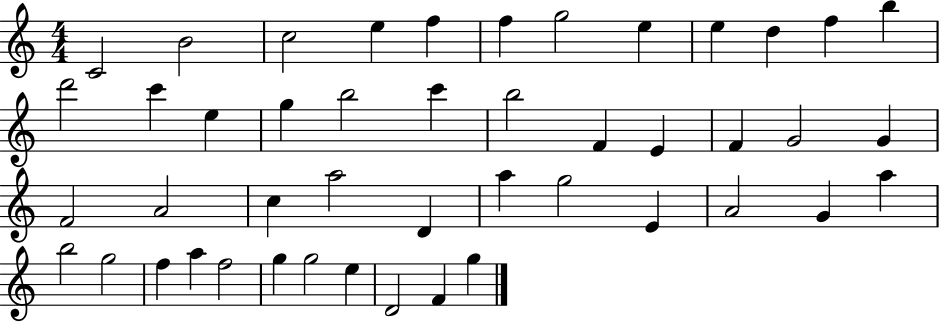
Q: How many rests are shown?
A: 0